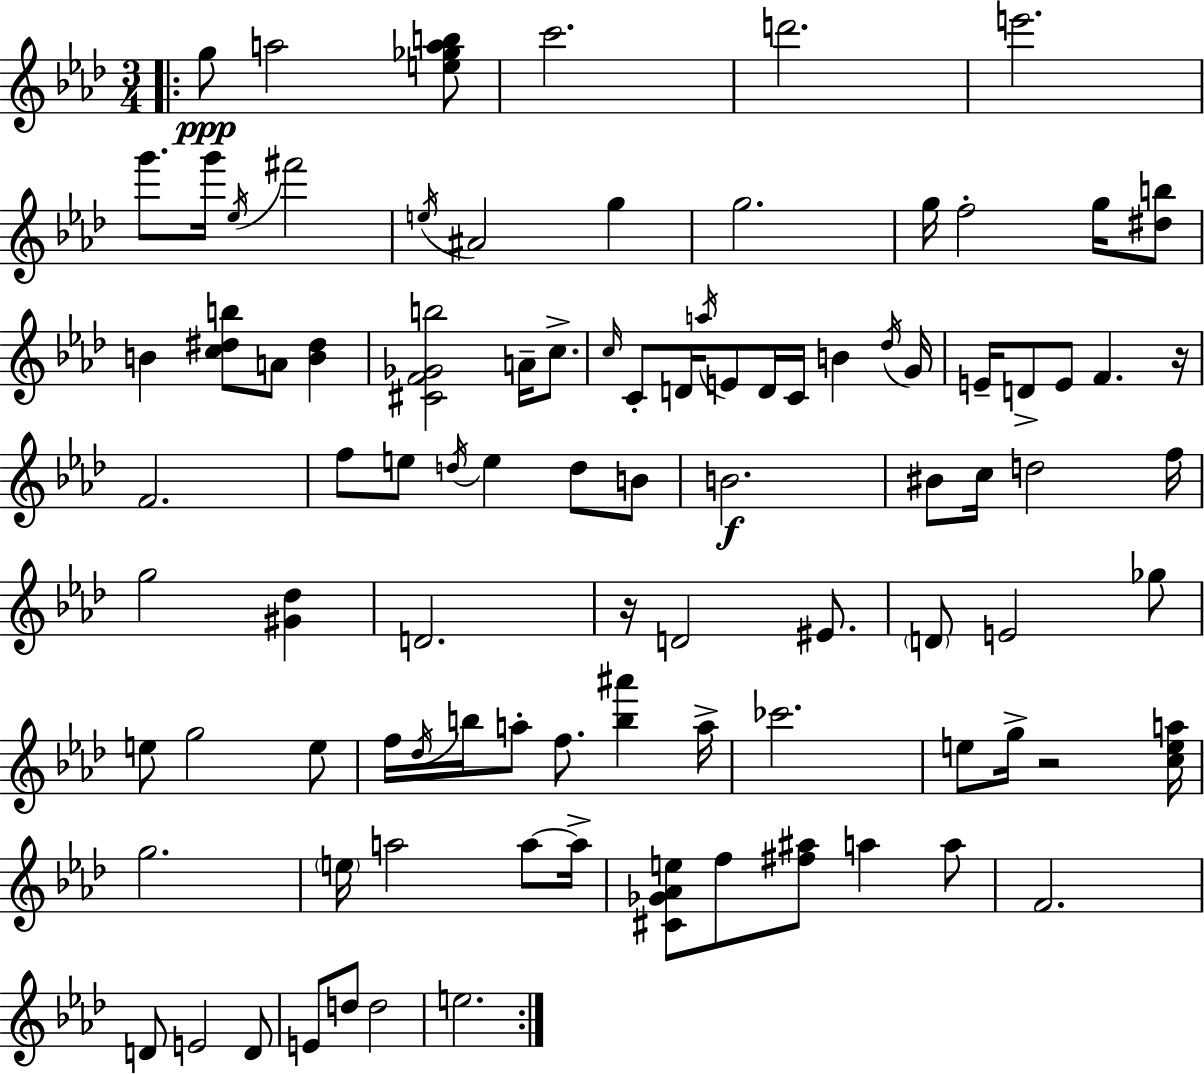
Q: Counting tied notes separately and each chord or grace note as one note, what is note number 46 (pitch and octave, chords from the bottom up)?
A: B4